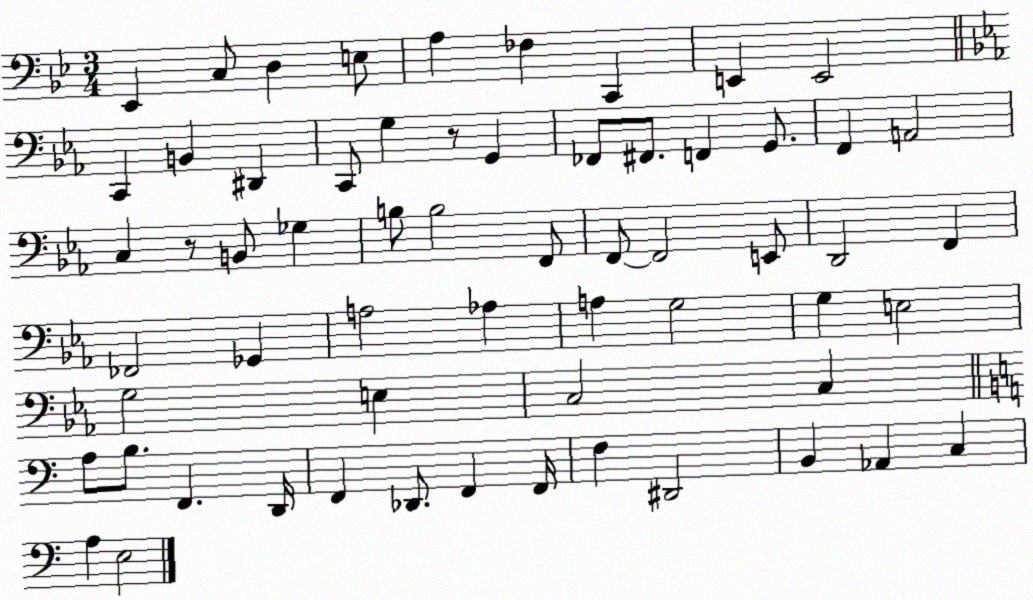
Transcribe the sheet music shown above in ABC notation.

X:1
T:
M:3/4
L:1/8
K:Bb clef=bass
E,,2 C, D,2 =E, | A,2 _F,2 C,,2 | =E,,2 =E,,4 ||
K:Eb clef=bass
C,,2 =B,,2 ^D,,2 | C,, G,2 z G,,2 | _F,, ^F,,3/2 =F,,2 G,,3/2 | F,,2 =A,,4 |
C,2 z =B,, _G,2 | =B, =B,4 F,, | F,,- F,,4 =E,, | D,,4 F,,2 |
_F,,4 _G,,2 | =A,4 _A,2 | =A,2 G,4 | G,2 =E,4 |
G,4 =E,2 | C,4 C,2 ||
K:C clef=bass
A, B,3/2 F,,3 D,,/2 | F,,2 _D,,3/2 F,,2 F,,/2 | F,2 ^D,,4 | B,,2 _A,,2 C,2 |
A,2 E,4 |]